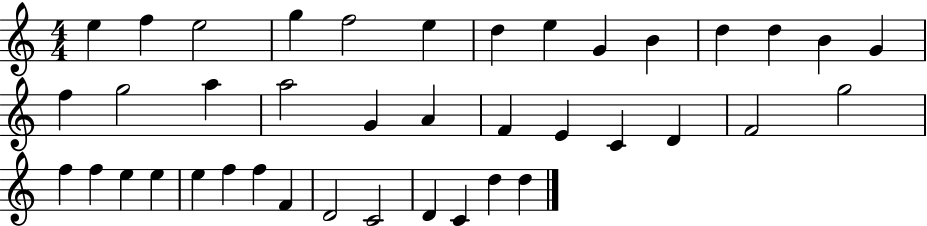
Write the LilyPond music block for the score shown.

{
  \clef treble
  \numericTimeSignature
  \time 4/4
  \key c \major
  e''4 f''4 e''2 | g''4 f''2 e''4 | d''4 e''4 g'4 b'4 | d''4 d''4 b'4 g'4 | \break f''4 g''2 a''4 | a''2 g'4 a'4 | f'4 e'4 c'4 d'4 | f'2 g''2 | \break f''4 f''4 e''4 e''4 | e''4 f''4 f''4 f'4 | d'2 c'2 | d'4 c'4 d''4 d''4 | \break \bar "|."
}